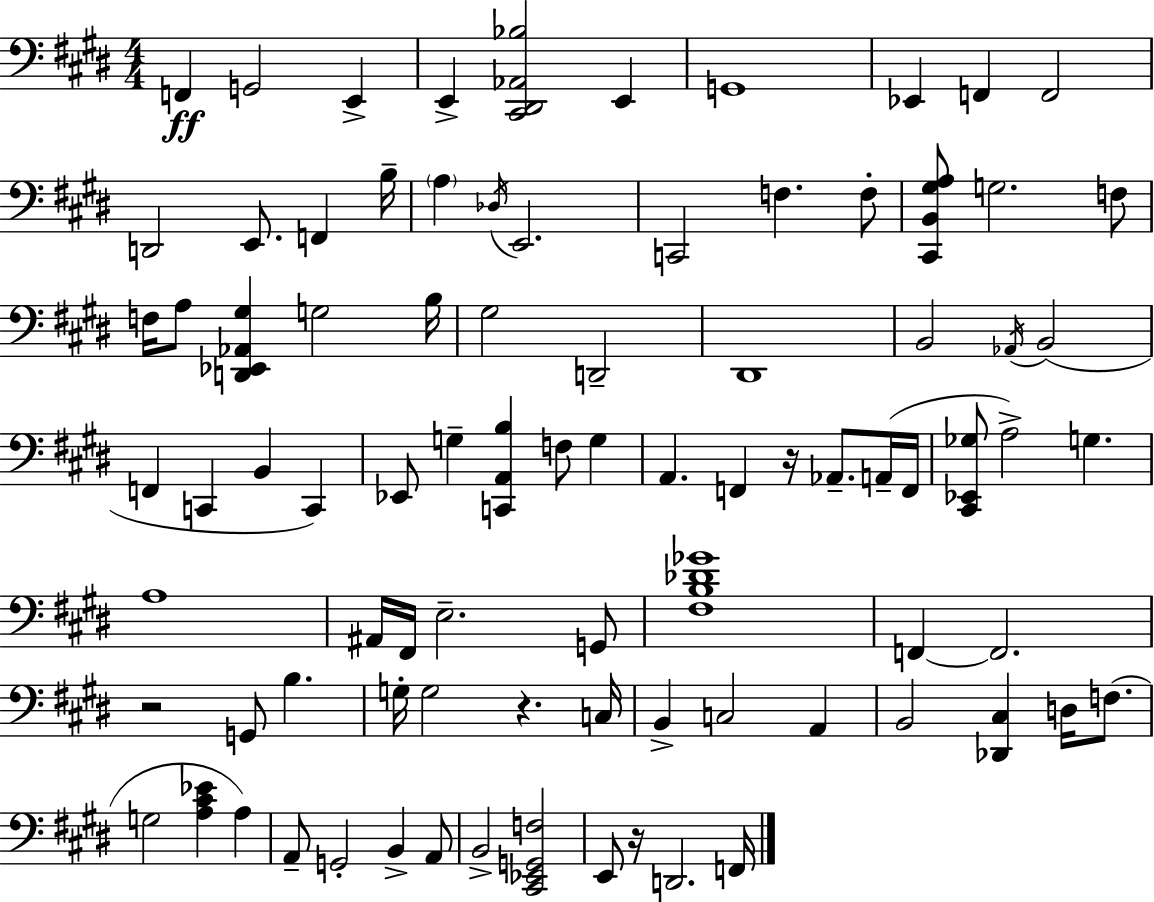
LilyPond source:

{
  \clef bass
  \numericTimeSignature
  \time 4/4
  \key e \major
  f,4\ff g,2 e,4-> | e,4-> <cis, dis, aes, bes>2 e,4 | g,1 | ees,4 f,4 f,2 | \break d,2 e,8. f,4 b16-- | \parenthesize a4 \acciaccatura { des16 } e,2. | c,2 f4. f8-. | <cis, b, gis a>8 g2. f8 | \break f16 a8 <d, ees, aes, gis>4 g2 b16 | gis2 d,2-- | dis,1 | b,2 \acciaccatura { aes,16 } b,2( | \break f,4 c,4 b,4 c,4) | ees,8 g4-- <c, a, b>4 f8 g4 | a,4. f,4 r16 aes,8.-- a,16--( f,16 | <cis, ees, ges>8 a2->) g4. | \break a1 | ais,16 fis,16 e2.-- g,8 | <fis b des' ges'>1 | f,4~ f,2. | \break r2 g,8 b4. | g16-. g2 r4. c16 | b,4-> c2 a,4 | b,2 <des, cis>4 d16 f8.( | \break g2 <a cis' ees'>4 a4) | a,8-- g,2-. b,4-> a,8 | b,2-> <cis, ees, g, f>2 | e,8 r16 d,2. f,16 | \break \bar "|."
}